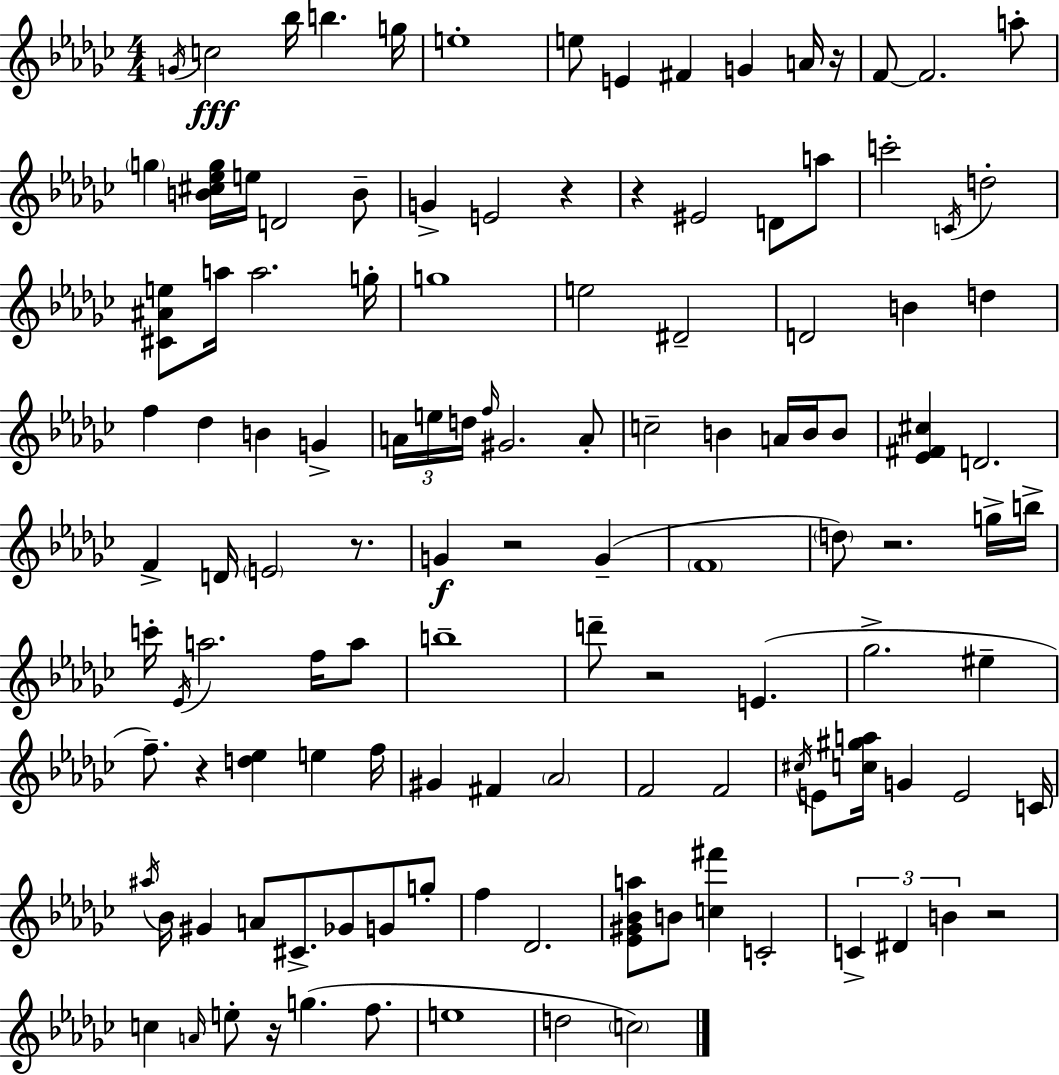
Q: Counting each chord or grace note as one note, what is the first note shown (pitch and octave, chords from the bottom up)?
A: G4